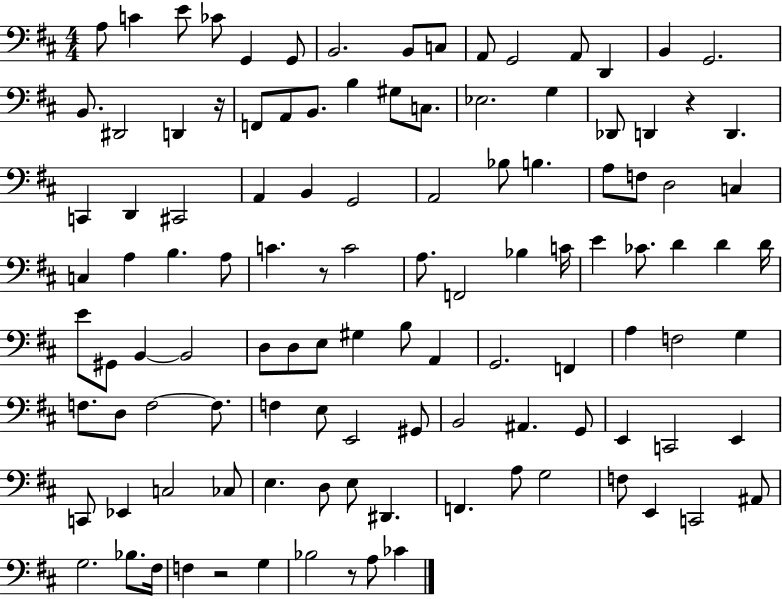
{
  \clef bass
  \numericTimeSignature
  \time 4/4
  \key d \major
  a8 c'4 e'8 ces'8 g,4 g,8 | b,2. b,8 c8 | a,8 g,2 a,8 d,4 | b,4 g,2. | \break b,8. dis,2 d,4 r16 | f,8 a,8 b,8. b4 gis8 c8. | ees2. g4 | des,8 d,4 r4 d,4. | \break c,4 d,4 cis,2 | a,4 b,4 g,2 | a,2 bes8 b4. | a8 f8 d2 c4 | \break c4 a4 b4. a8 | c'4. r8 c'2 | a8. f,2 bes4 c'16 | e'4 ces'8. d'4 d'4 d'16 | \break e'8 gis,8 b,4~ b,2 | d8 d8 e8 gis4 b8 a,4 | g,2. f,4 | a4 f2 g4 | \break f8. d8 f2~ f8. | f4 e8 e,2 gis,8 | b,2 ais,4. g,8 | e,4 c,2 e,4 | \break c,8 ees,4 c2 ces8 | e4. d8 e8 dis,4. | f,4. a8 g2 | f8 e,4 c,2 ais,8 | \break g2. bes8. fis16 | f4 r2 g4 | bes2 r8 a8 ces'4 | \bar "|."
}